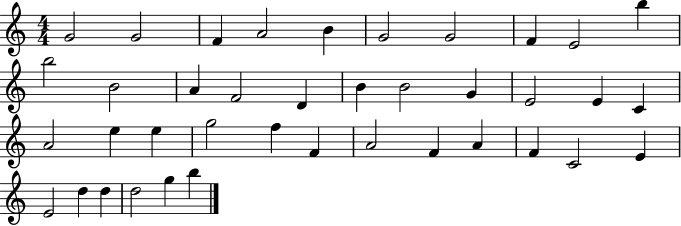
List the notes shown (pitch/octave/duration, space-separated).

G4/h G4/h F4/q A4/h B4/q G4/h G4/h F4/q E4/h B5/q B5/h B4/h A4/q F4/h D4/q B4/q B4/h G4/q E4/h E4/q C4/q A4/h E5/q E5/q G5/h F5/q F4/q A4/h F4/q A4/q F4/q C4/h E4/q E4/h D5/q D5/q D5/h G5/q B5/q